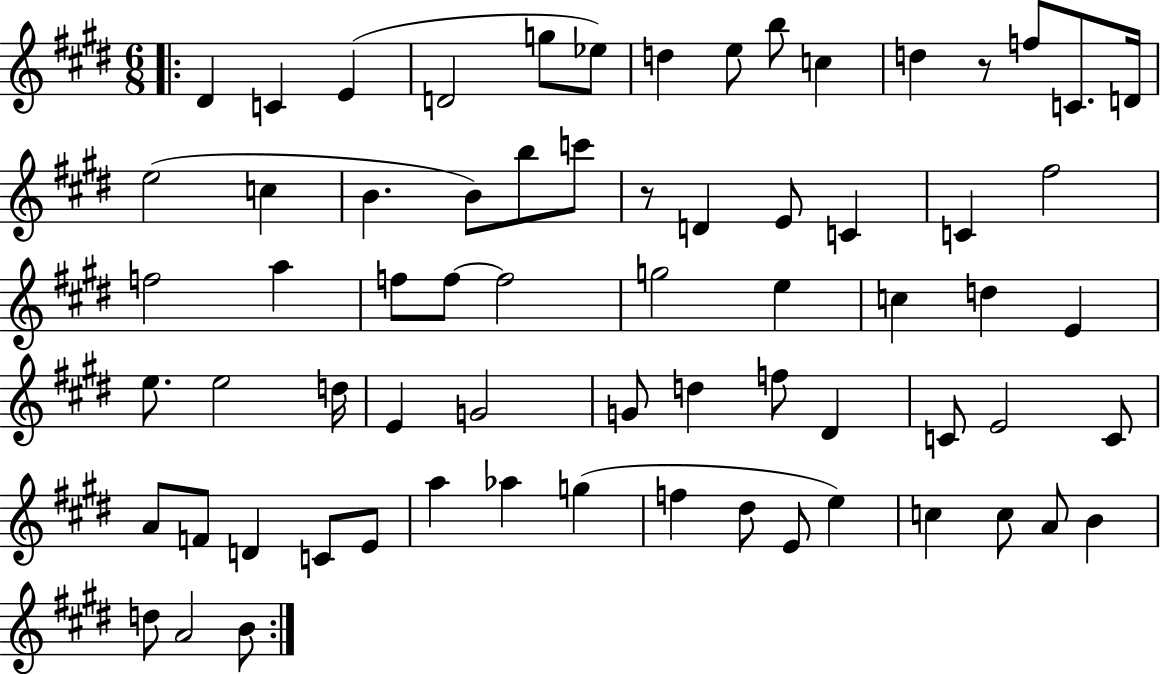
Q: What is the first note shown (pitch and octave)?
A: D#4